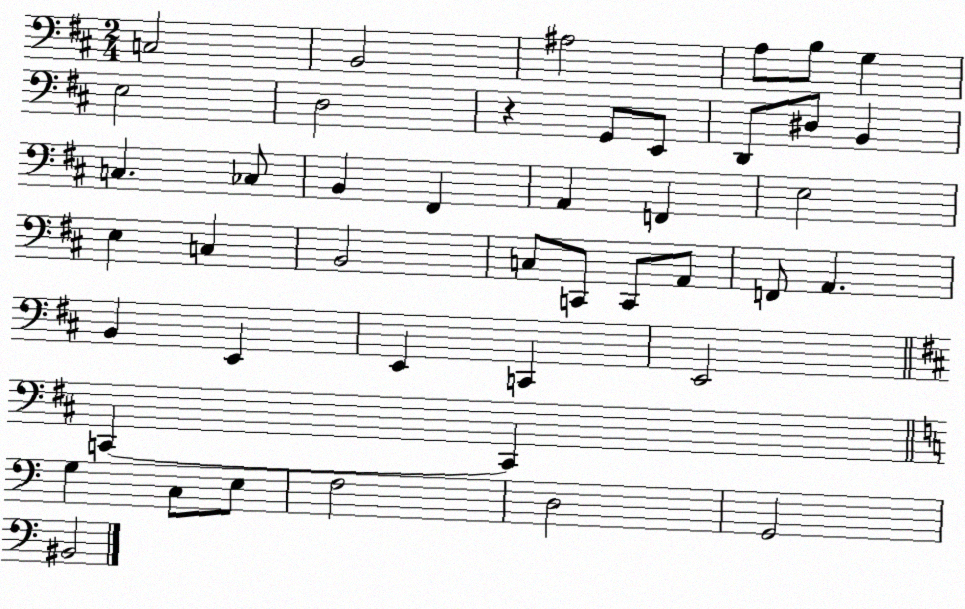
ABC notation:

X:1
T:
M:2/4
L:1/8
K:D clef=bass
=C,4 | B,,4 | ^A,4 | A, B, G,2 |
E,4 | D,4 | z2 G,, E,, | D,, ^D, B,,2 |
=C,3 _C, | B,,2 F,,2 | A,,2 =F,,2 | E,4 |
E,2 =C,2 | B,,4 | =C, =C,, =C,, A,, | =F,, A,,3 |
B,,2 E,,2 | E,,2 =C,,2 | E,,4 ||
K:D clef=bass
=C,,2- =C,,2 ||
K:C clef=bass
G,2 C, E, | F,4 | D,4 | G,,4 |
^B,,4 |]